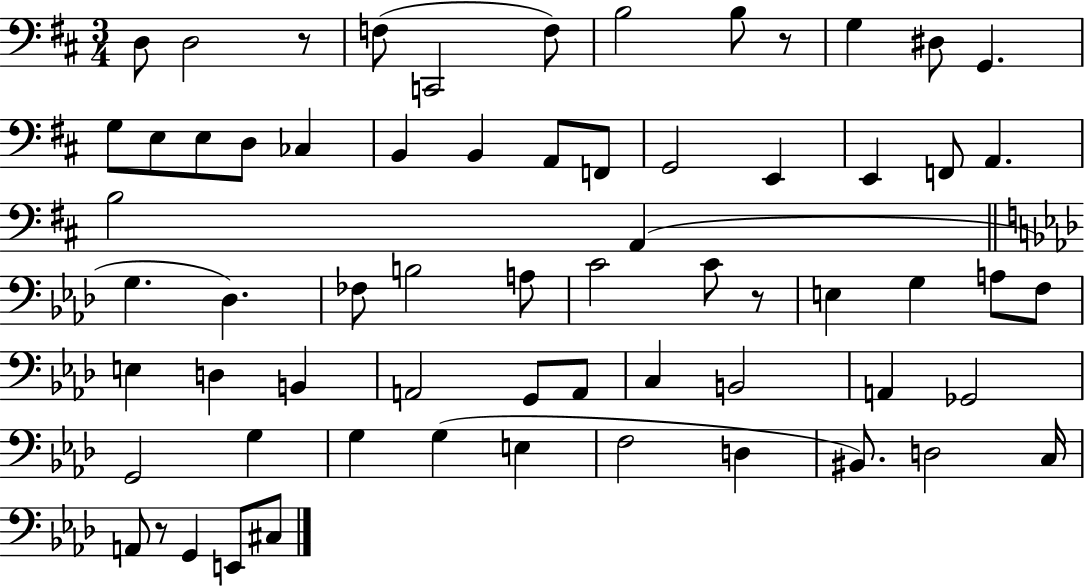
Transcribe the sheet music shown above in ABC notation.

X:1
T:
M:3/4
L:1/8
K:D clef=bass
D, D,4 z | (=F, =C,,4 =F,) | B,4 B, z | G,2 ^D, G,,3 |
G, E, E, D, _C,2 | B,,2 B,,2 A,, =F,, | G,,4 E,,2 | E,,2 =F,, A,,3 |
B,4 (A,,2 ||
K:Ab clef=bass
G,3 D,3) | _F, =B,4 =A, | C4 C z | =E,2 G,2 =A, F, |
=E,2 =D,2 =B,,2 | =A,,4 G,, =A,, | C,2 =B,,4 | =A,,2 _G,,4 |
G,,4 G,2 | G,2 (G,2 =E,2 | F,4 =D,2 | ^B,,3/2) =D,4 C,/2 |
=A,, z G,,2 =E,, ^C, |]